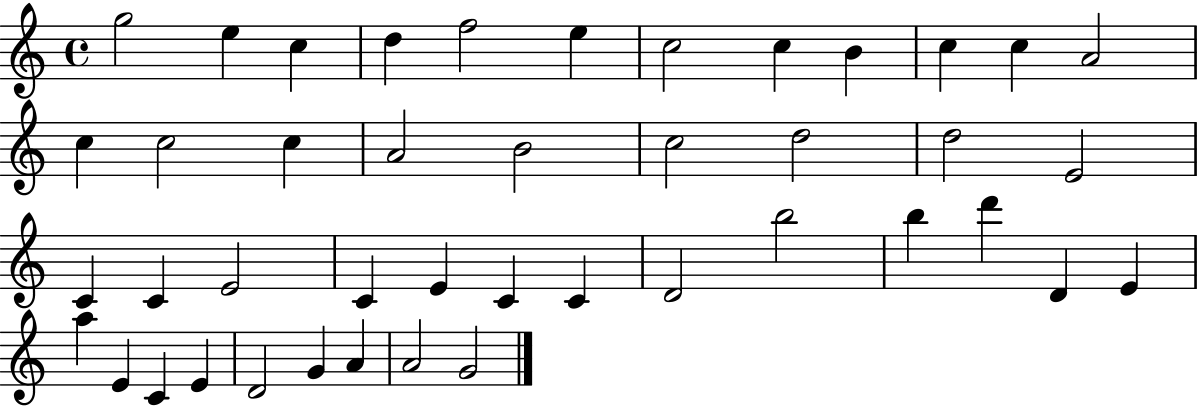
{
  \clef treble
  \time 4/4
  \defaultTimeSignature
  \key c \major
  g''2 e''4 c''4 | d''4 f''2 e''4 | c''2 c''4 b'4 | c''4 c''4 a'2 | \break c''4 c''2 c''4 | a'2 b'2 | c''2 d''2 | d''2 e'2 | \break c'4 c'4 e'2 | c'4 e'4 c'4 c'4 | d'2 b''2 | b''4 d'''4 d'4 e'4 | \break a''4 e'4 c'4 e'4 | d'2 g'4 a'4 | a'2 g'2 | \bar "|."
}